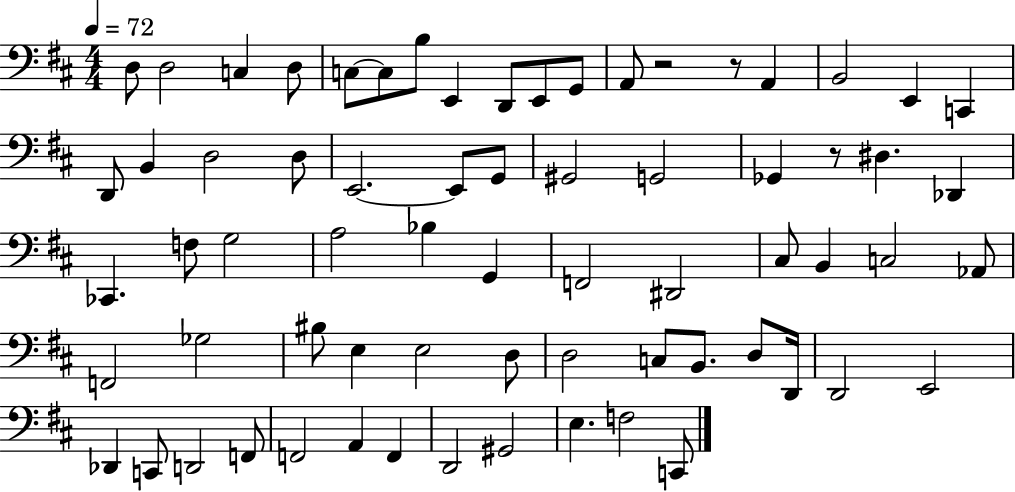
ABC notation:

X:1
T:
M:4/4
L:1/8
Q:1/4=72
K:D clef=bass
D, D,4 =C,2 D, | =C,- =C, B, E,,2 D,, E,, G,, | A,, z4 z A,,2 | B,,4 E,,2 =C,,2 |
D,, B,,2 D,4 D, | E,,6- E,, G,, | ^G,,4 =G,,4 | _G,,2 z ^D,3 _D,,2 |
_C,,3 =F, G,4 | A,4 _B,2 G,,2 | =F,,4 ^D,,4 | C, B,,2 =C,4 _A,, |
=F,,4 _G,4 | ^B, E,2 E,4 D, | D,4 =C, B,,3/2 D, D,,/2 | D,,4 E,,4 |
_D,,2 =C,, =D,,4 =F,, | =F,,4 A,,2 =F,,2 | D,,4 ^G,,4 | E,3 =F,4 =C,, |]